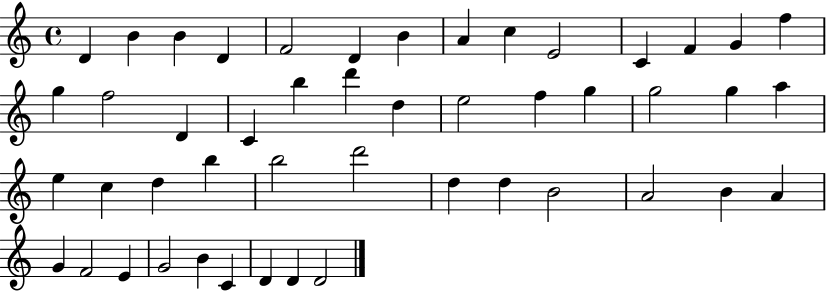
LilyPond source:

{
  \clef treble
  \time 4/4
  \defaultTimeSignature
  \key c \major
  d'4 b'4 b'4 d'4 | f'2 d'4 b'4 | a'4 c''4 e'2 | c'4 f'4 g'4 f''4 | \break g''4 f''2 d'4 | c'4 b''4 d'''4 d''4 | e''2 f''4 g''4 | g''2 g''4 a''4 | \break e''4 c''4 d''4 b''4 | b''2 d'''2 | d''4 d''4 b'2 | a'2 b'4 a'4 | \break g'4 f'2 e'4 | g'2 b'4 c'4 | d'4 d'4 d'2 | \bar "|."
}